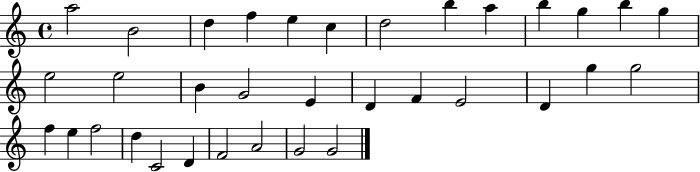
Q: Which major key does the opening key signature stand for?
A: C major